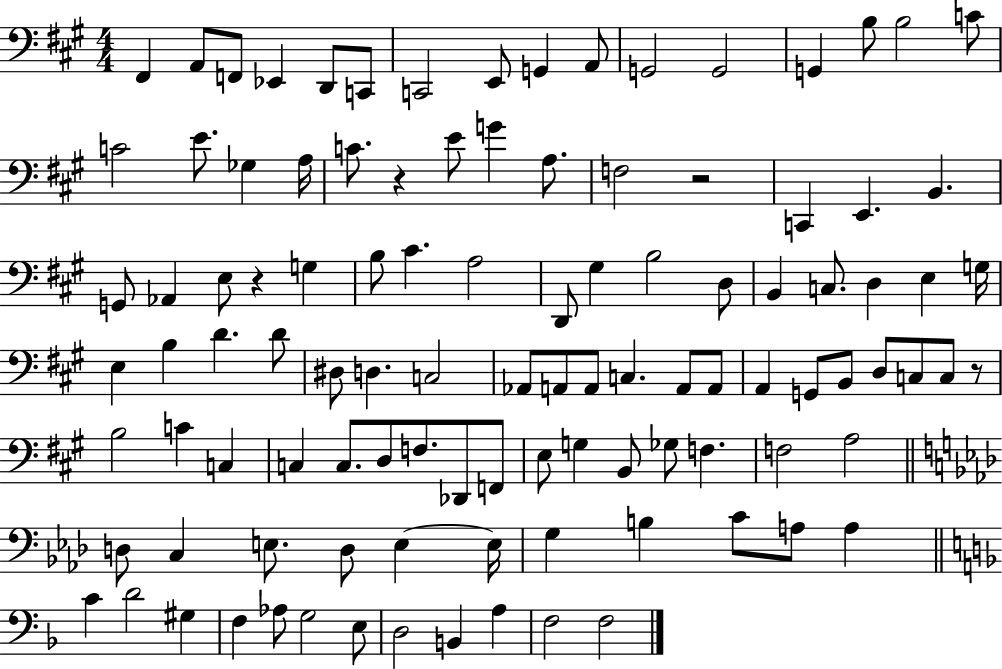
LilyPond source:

{
  \clef bass
  \numericTimeSignature
  \time 4/4
  \key a \major
  fis,4 a,8 f,8 ees,4 d,8 c,8 | c,2 e,8 g,4 a,8 | g,2 g,2 | g,4 b8 b2 c'8 | \break c'2 e'8. ges4 a16 | c'8. r4 e'8 g'4 a8. | f2 r2 | c,4 e,4. b,4. | \break g,8 aes,4 e8 r4 g4 | b8 cis'4. a2 | d,8 gis4 b2 d8 | b,4 c8. d4 e4 g16 | \break e4 b4 d'4. d'8 | dis8 d4. c2 | aes,8 a,8 a,8 c4. a,8 a,8 | a,4 g,8 b,8 d8 c8 c8 r8 | \break b2 c'4 c4 | c4 c8. d8 f8. des,8 f,8 | e8 g4 b,8 ges8 f4. | f2 a2 | \break \bar "||" \break \key aes \major d8 c4 e8. d8 e4~ e16 | g4 b4 c'8 a8 a4 | \bar "||" \break \key d \minor c'4 d'2 gis4 | f4 aes8 g2 e8 | d2 b,4 a4 | f2 f2 | \break \bar "|."
}